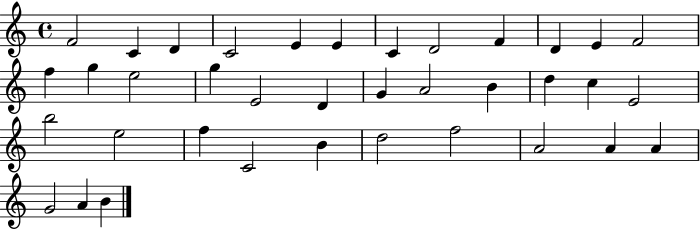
F4/h C4/q D4/q C4/h E4/q E4/q C4/q D4/h F4/q D4/q E4/q F4/h F5/q G5/q E5/h G5/q E4/h D4/q G4/q A4/h B4/q D5/q C5/q E4/h B5/h E5/h F5/q C4/h B4/q D5/h F5/h A4/h A4/q A4/q G4/h A4/q B4/q